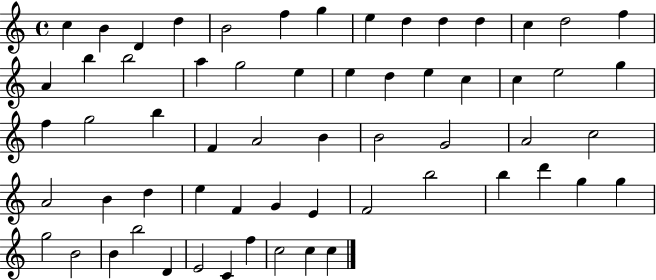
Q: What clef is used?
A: treble